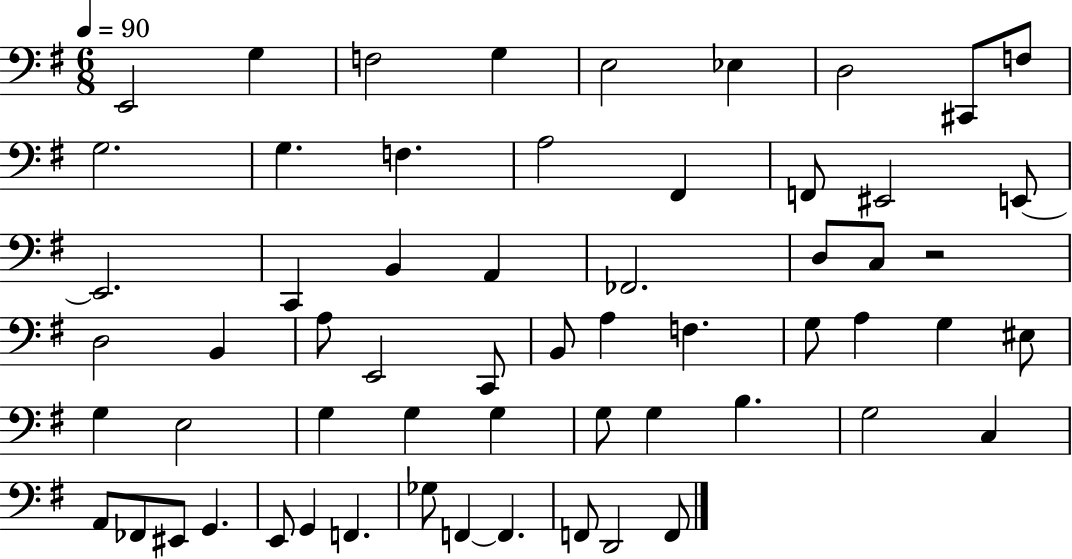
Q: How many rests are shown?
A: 1